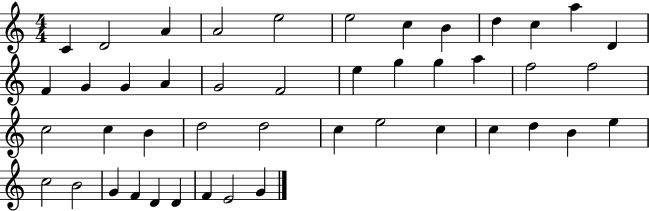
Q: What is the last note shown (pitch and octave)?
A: G4